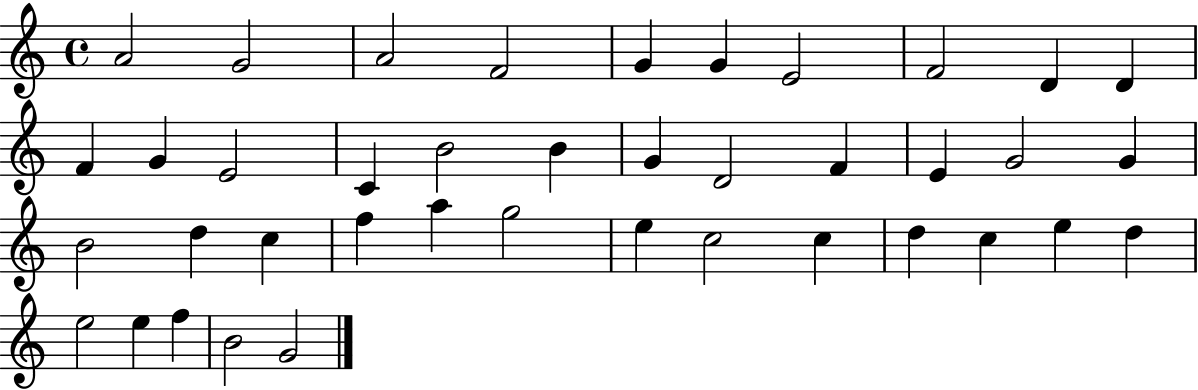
{
  \clef treble
  \time 4/4
  \defaultTimeSignature
  \key c \major
  a'2 g'2 | a'2 f'2 | g'4 g'4 e'2 | f'2 d'4 d'4 | \break f'4 g'4 e'2 | c'4 b'2 b'4 | g'4 d'2 f'4 | e'4 g'2 g'4 | \break b'2 d''4 c''4 | f''4 a''4 g''2 | e''4 c''2 c''4 | d''4 c''4 e''4 d''4 | \break e''2 e''4 f''4 | b'2 g'2 | \bar "|."
}